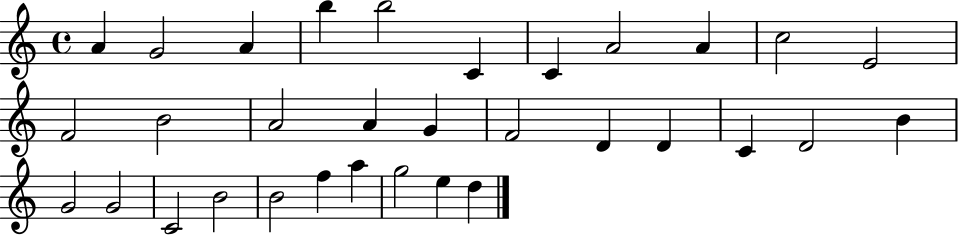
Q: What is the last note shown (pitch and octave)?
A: D5